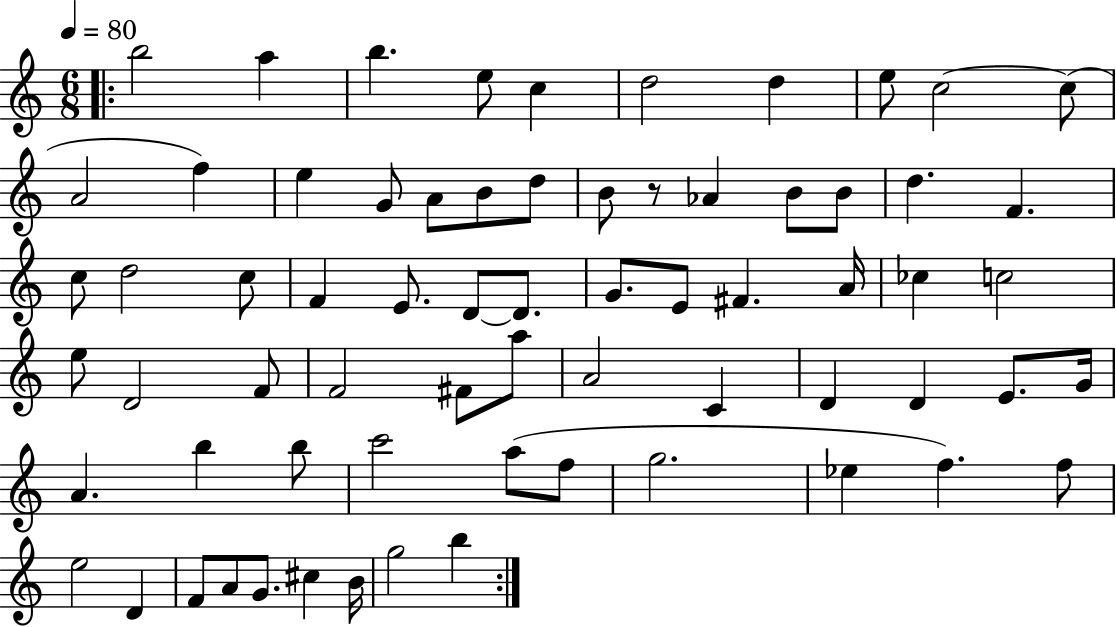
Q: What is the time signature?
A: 6/8